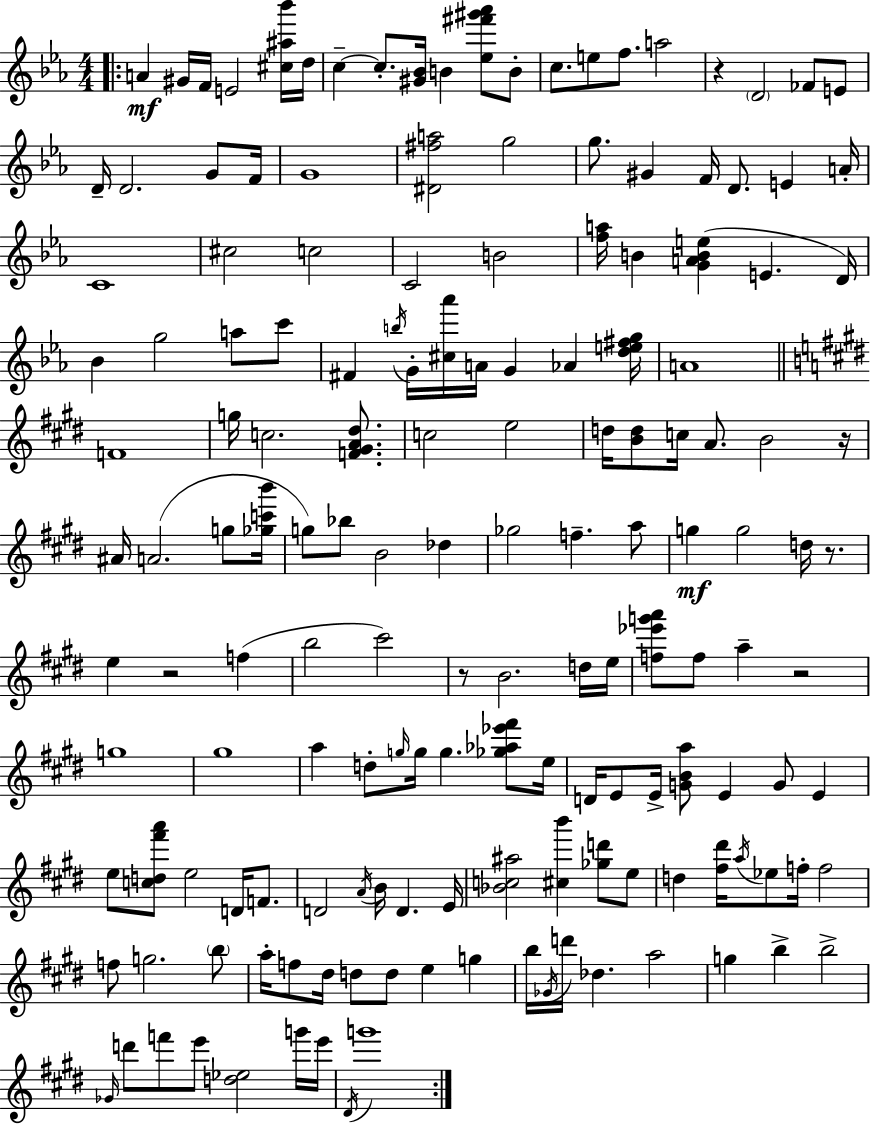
A4/q G#4/s F4/s E4/h [C#5,A#5,Bb6]/s D5/s C5/q C5/e. [G#4,Bb4]/s B4/q [Eb5,F#6,G#6,Ab6]/e B4/e C5/e. E5/e F5/e. A5/h R/q D4/h Fb4/e E4/e D4/s D4/h. G4/e F4/s G4/w [D#4,F#5,A5]/h G5/h G5/e. G#4/q F4/s D4/e. E4/q A4/s C4/w C#5/h C5/h C4/h B4/h [F5,A5]/s B4/q [G4,A4,B4,E5]/q E4/q. D4/s Bb4/q G5/h A5/e C6/e F#4/q {B5/s} G4/s [C#5,Ab6]/s A4/s G4/q Ab4/q [D5,E5,F#5,G5]/s A4/w F4/w G5/s C5/h. [F4,G#4,A4,D#5]/e. C5/h E5/h D5/s [B4,D5]/e C5/s A4/e. B4/h R/s A#4/s A4/h. G5/e [Gb5,C6,B6]/s G5/e Bb5/e B4/h Db5/q Gb5/h F5/q. A5/e G5/q G5/h D5/s R/e. E5/q R/h F5/q B5/h C#6/h R/e B4/h. D5/s E5/s [F5,Eb6,G6,A6]/e F5/e A5/q R/h G5/w G#5/w A5/q D5/e {G5/s} G5/s G5/q. [Gb5,Ab5,Eb6,F#6]/e E5/s D4/s E4/e E4/s [G4,B4,A5]/e E4/q G4/e E4/q E5/e [C5,D5,F#6,A6]/e E5/h D4/s F4/e. D4/h {A4/s} B4/s D4/q. E4/s [Bb4,C5,A#5]/h [C#5,B6]/q [Gb5,D6]/e E5/e D5/q [F#5,D#6]/s {A5/s} Eb5/e F5/s F5/h F5/e G5/h. B5/e A5/s F5/e D#5/s D5/e D5/e E5/q G5/q B5/s {Gb4/s} D6/s Db5/q. A5/h G5/q B5/q B5/h {Gb4/s} D6/e F6/e E6/e [D5,Eb5]/h G6/s E6/s {D#4/s} G6/w